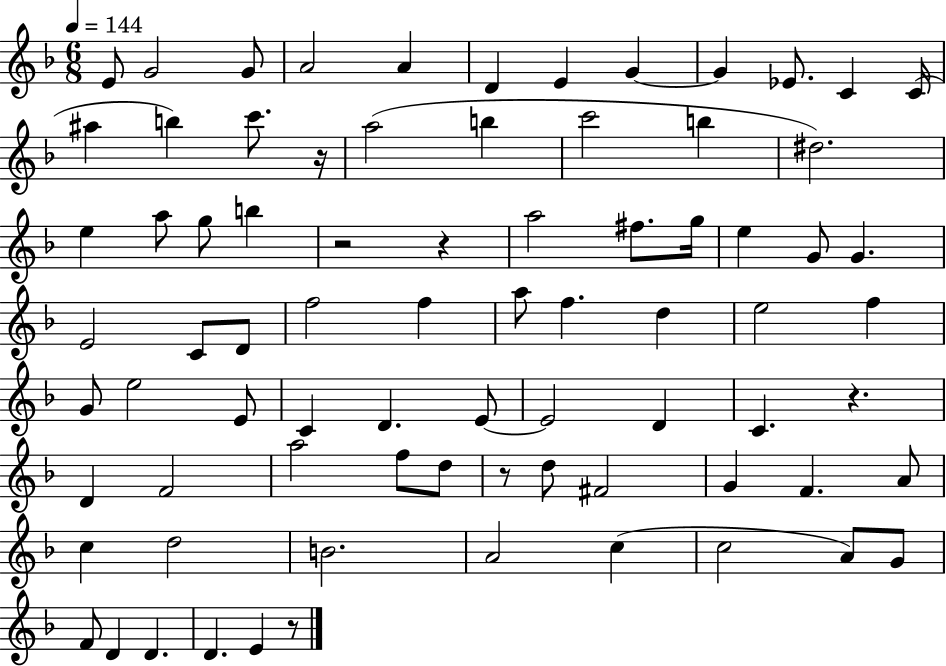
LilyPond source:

{
  \clef treble
  \numericTimeSignature
  \time 6/8
  \key f \major
  \tempo 4 = 144
  e'8 g'2 g'8 | a'2 a'4 | d'4 e'4 g'4~ | g'4 ees'8. c'4 c'16( | \break ais''4 b''4) c'''8. r16 | a''2( b''4 | c'''2 b''4 | dis''2.) | \break e''4 a''8 g''8 b''4 | r2 r4 | a''2 fis''8. g''16 | e''4 g'8 g'4. | \break e'2 c'8 d'8 | f''2 f''4 | a''8 f''4. d''4 | e''2 f''4 | \break g'8 e''2 e'8 | c'4 d'4. e'8~ | e'2 d'4 | c'4. r4. | \break d'4 f'2 | a''2 f''8 d''8 | r8 d''8 fis'2 | g'4 f'4. a'8 | \break c''4 d''2 | b'2. | a'2 c''4( | c''2 a'8) g'8 | \break f'8 d'4 d'4. | d'4. e'4 r8 | \bar "|."
}